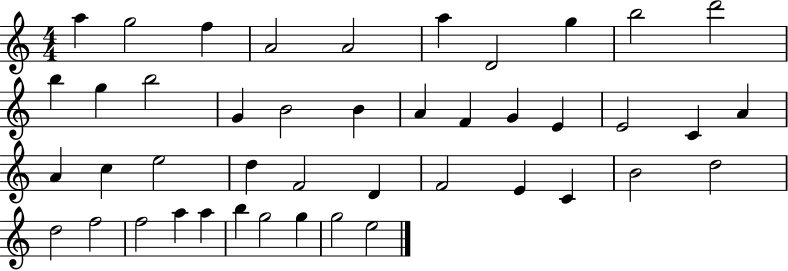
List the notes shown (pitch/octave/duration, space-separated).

A5/q G5/h F5/q A4/h A4/h A5/q D4/h G5/q B5/h D6/h B5/q G5/q B5/h G4/q B4/h B4/q A4/q F4/q G4/q E4/q E4/h C4/q A4/q A4/q C5/q E5/h D5/q F4/h D4/q F4/h E4/q C4/q B4/h D5/h D5/h F5/h F5/h A5/q A5/q B5/q G5/h G5/q G5/h E5/h